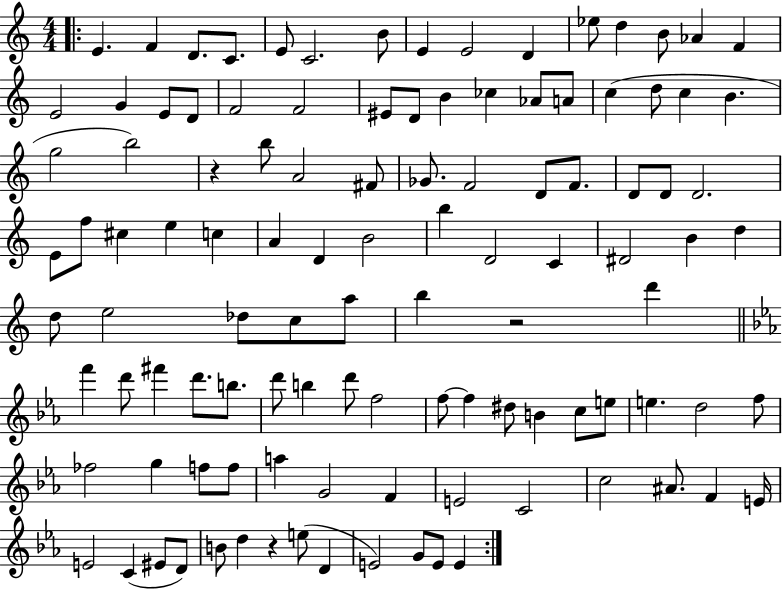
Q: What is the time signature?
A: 4/4